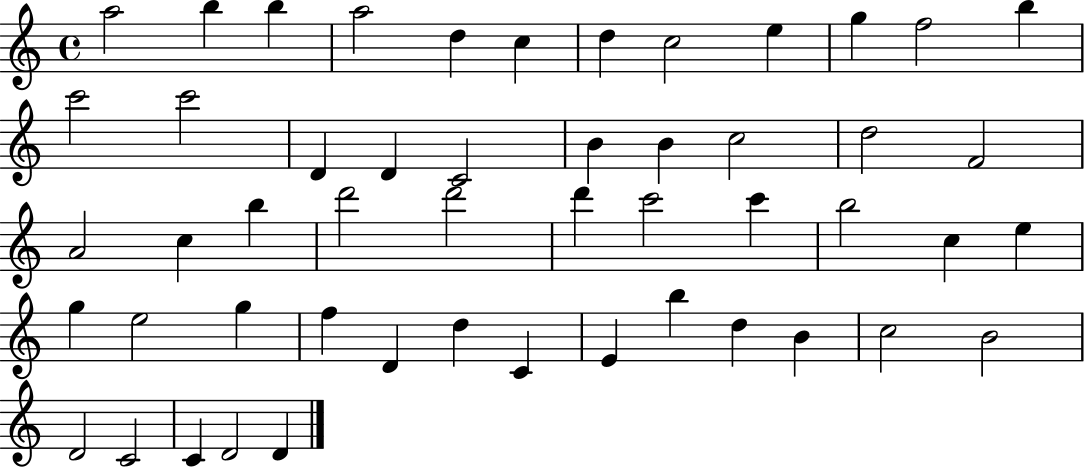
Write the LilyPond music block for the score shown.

{
  \clef treble
  \time 4/4
  \defaultTimeSignature
  \key c \major
  a''2 b''4 b''4 | a''2 d''4 c''4 | d''4 c''2 e''4 | g''4 f''2 b''4 | \break c'''2 c'''2 | d'4 d'4 c'2 | b'4 b'4 c''2 | d''2 f'2 | \break a'2 c''4 b''4 | d'''2 d'''2 | d'''4 c'''2 c'''4 | b''2 c''4 e''4 | \break g''4 e''2 g''4 | f''4 d'4 d''4 c'4 | e'4 b''4 d''4 b'4 | c''2 b'2 | \break d'2 c'2 | c'4 d'2 d'4 | \bar "|."
}